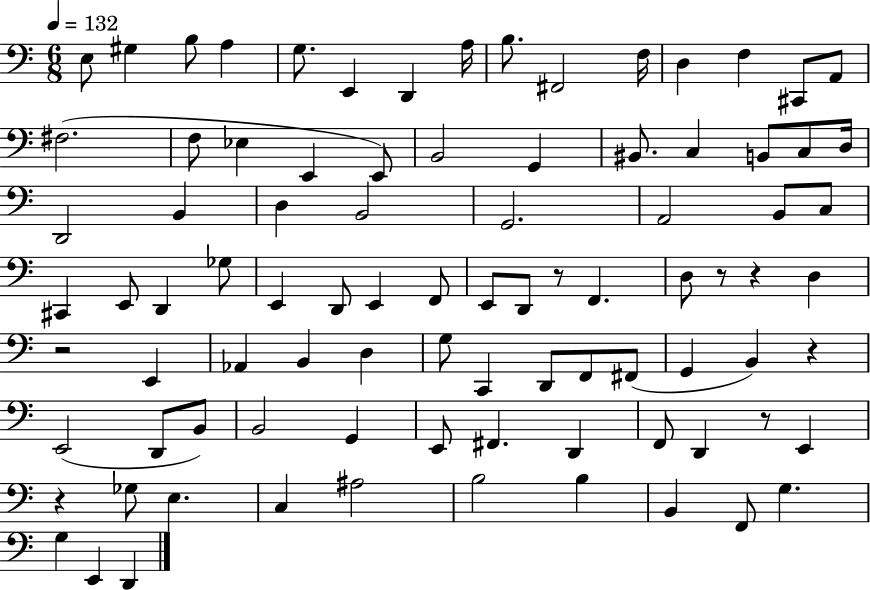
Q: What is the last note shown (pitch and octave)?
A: D2